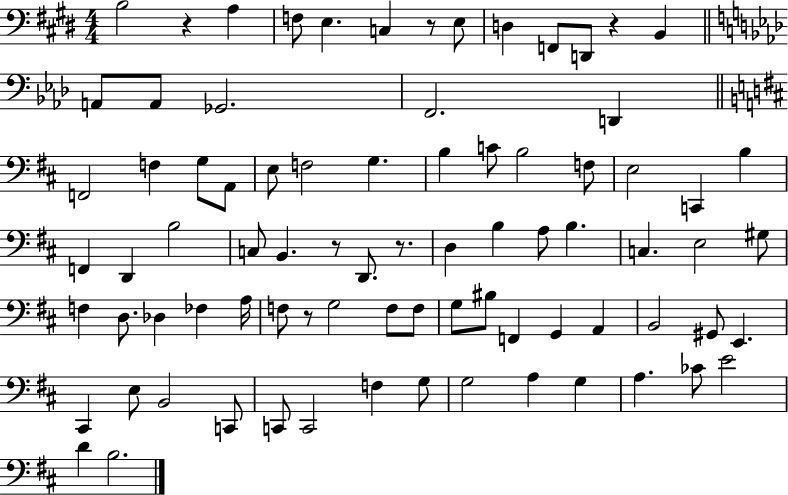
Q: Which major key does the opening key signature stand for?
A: E major